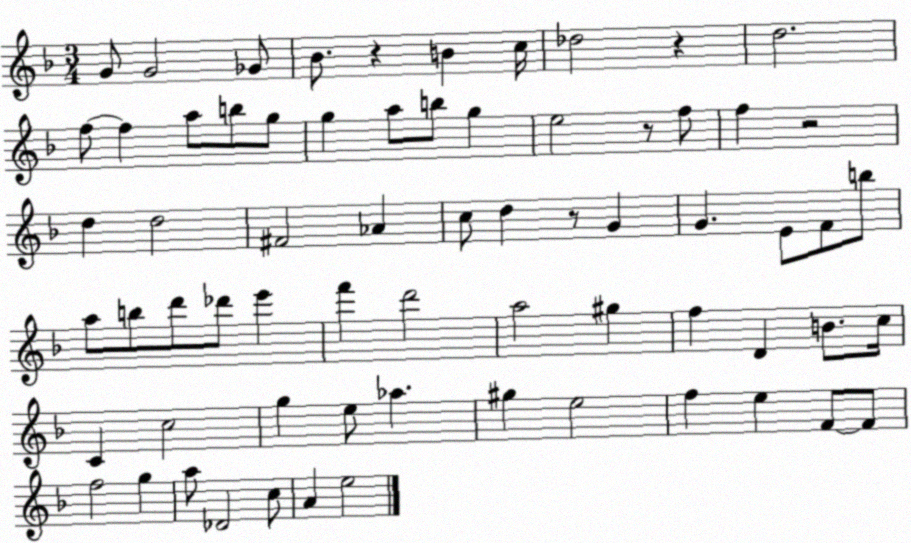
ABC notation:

X:1
T:
M:3/4
L:1/8
K:F
G G4 _G | B3/2 z2 =B2 c/2 | _d4 z2 | d6 |
f- f2 a =b g | g2 a =b g2 | e4 z f | f2 z4 |
d2 d4 | ^F4 _A2 | c d2 z G2 | G3 E F =b |
a =b d' _d' e'2 | f'2 d'4 | a4 ^g2 | f2 D2 =B3/2 c/2 |
C2 c4 | g2 e _a3 | ^g2 e4 | f2 e2 F- F |
f4 g2 | a _D4 c | A2 e4 |]